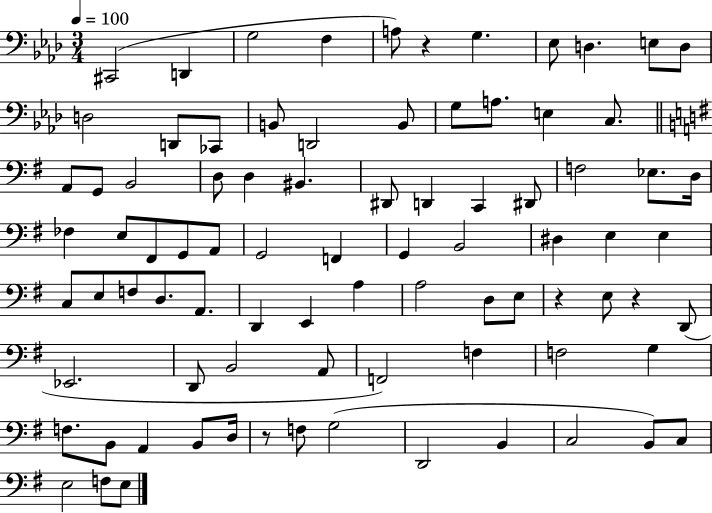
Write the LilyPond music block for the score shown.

{
  \clef bass
  \numericTimeSignature
  \time 3/4
  \key aes \major
  \tempo 4 = 100
  cis,2( d,4 | g2 f4 | a8) r4 g4. | ees8 d4. e8 d8 | \break d2 d,8 ces,8 | b,8 d,2 b,8 | g8 a8. e4 c8. | \bar "||" \break \key e \minor a,8 g,8 b,2 | d8 d4 bis,4. | dis,8 d,4 c,4 dis,8 | f2 ees8. d16 | \break fes4 e8 fis,8 g,8 a,8 | g,2 f,4 | g,4 b,2 | dis4 e4 e4 | \break c8 e8 f8 d8. a,8. | d,4 e,4 a4 | a2 d8 e8 | r4 e8 r4 d,8( | \break ees,2. | d,8 b,2 a,8 | f,2) f4 | f2 g4 | \break f8. b,8 a,4 b,8 d16 | r8 f8 g2( | d,2 b,4 | c2 b,8) c8 | \break e2 f8 e8 | \bar "|."
}